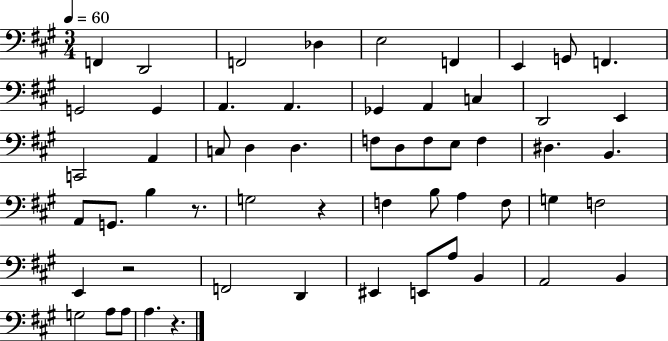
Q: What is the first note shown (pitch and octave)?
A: F2